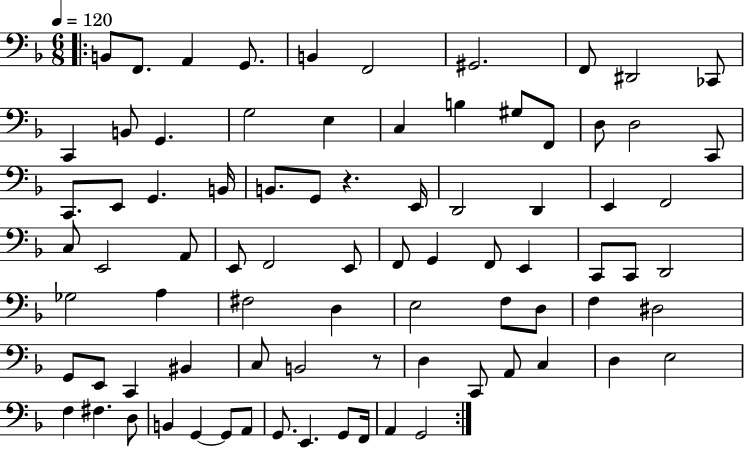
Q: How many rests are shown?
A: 2